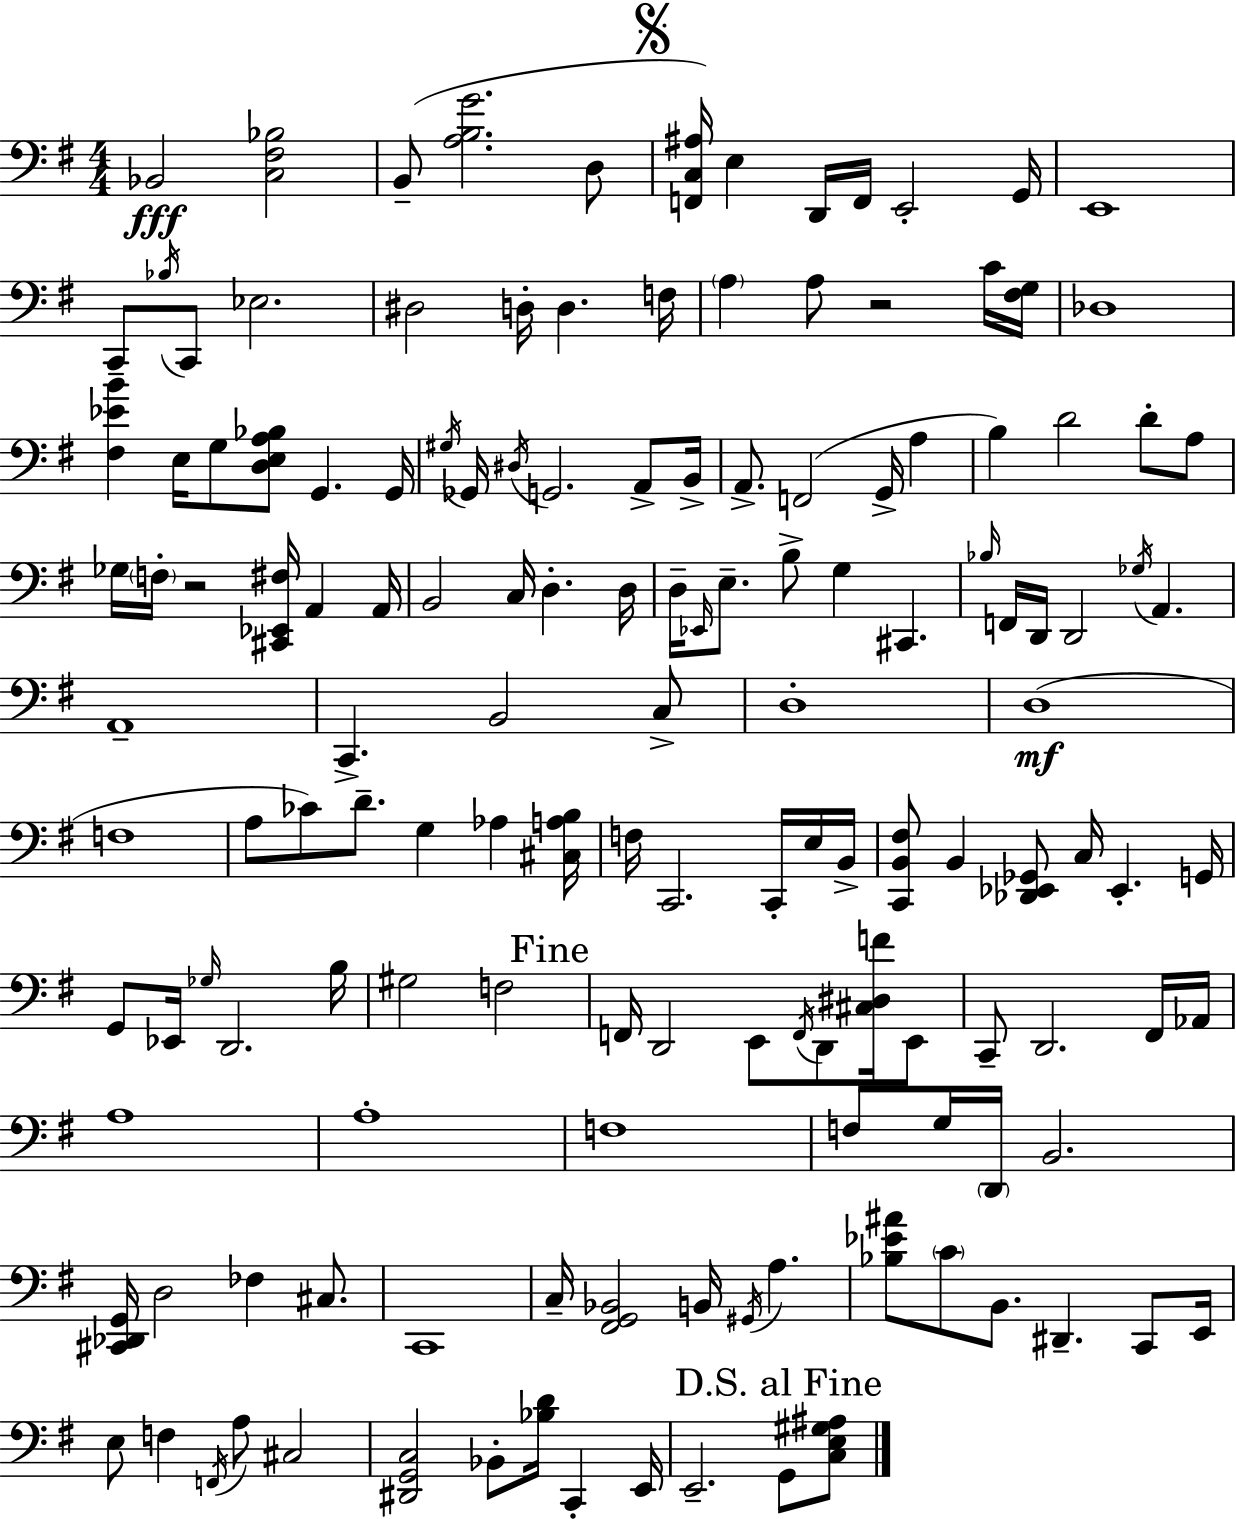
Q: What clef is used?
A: bass